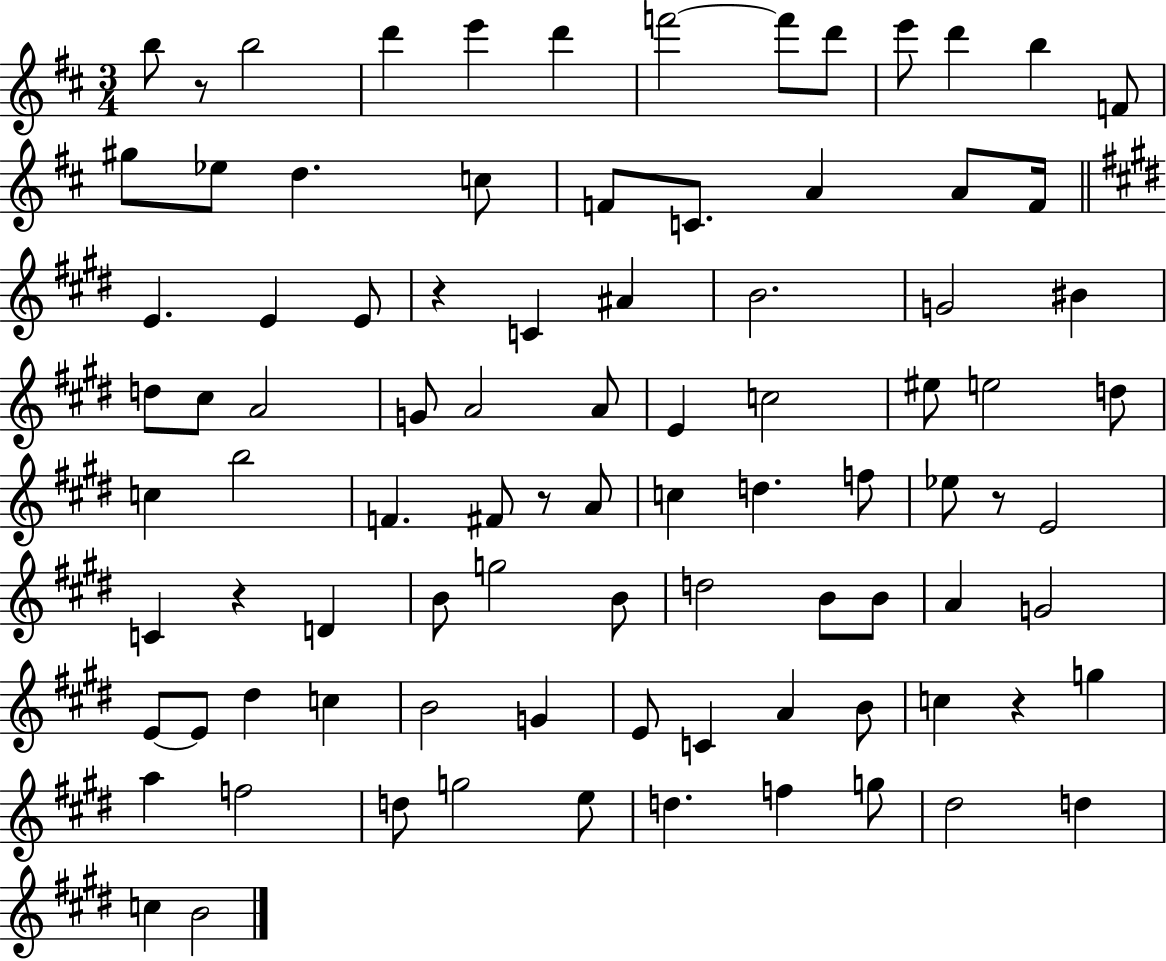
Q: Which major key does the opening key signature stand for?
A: D major